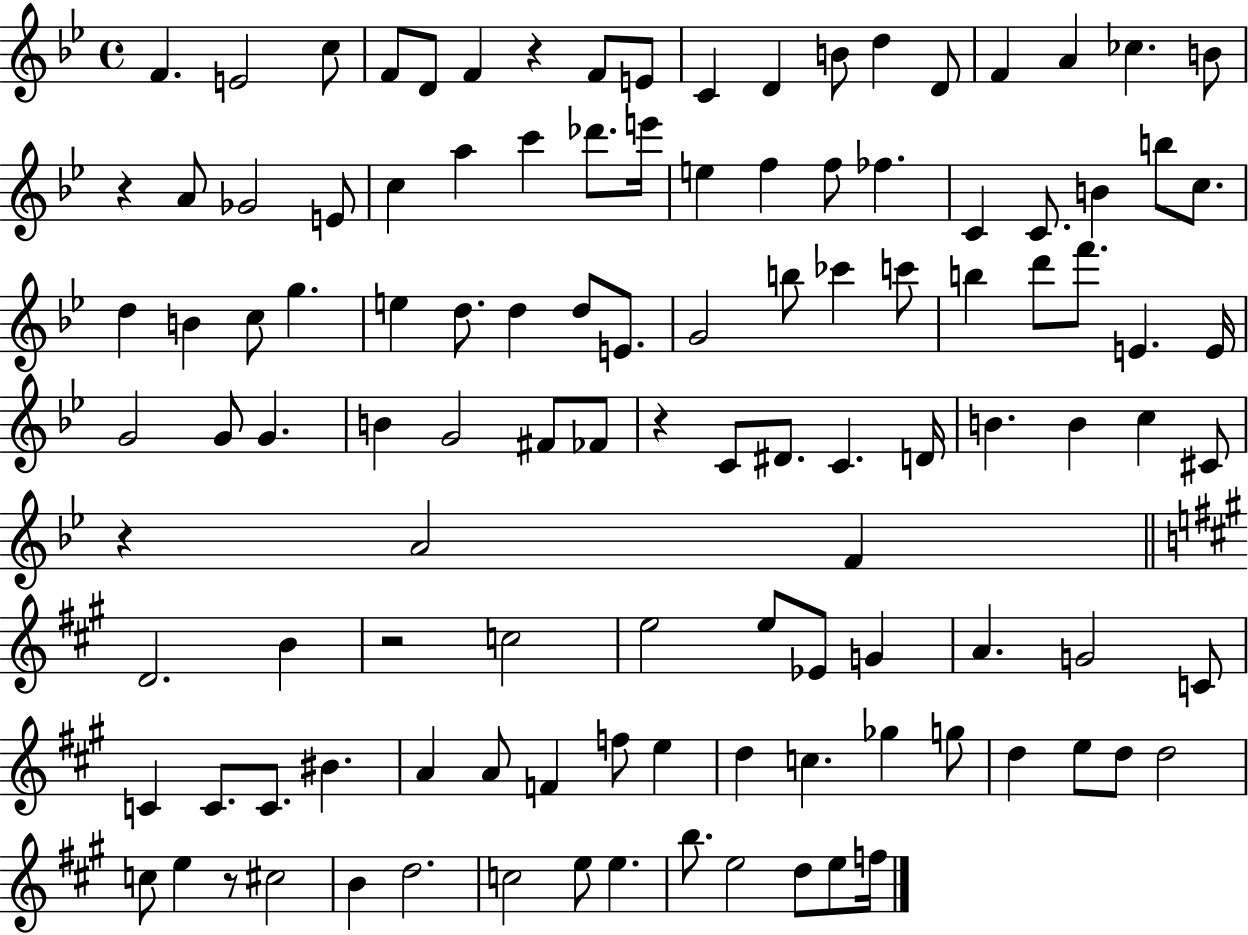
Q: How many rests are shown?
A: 6